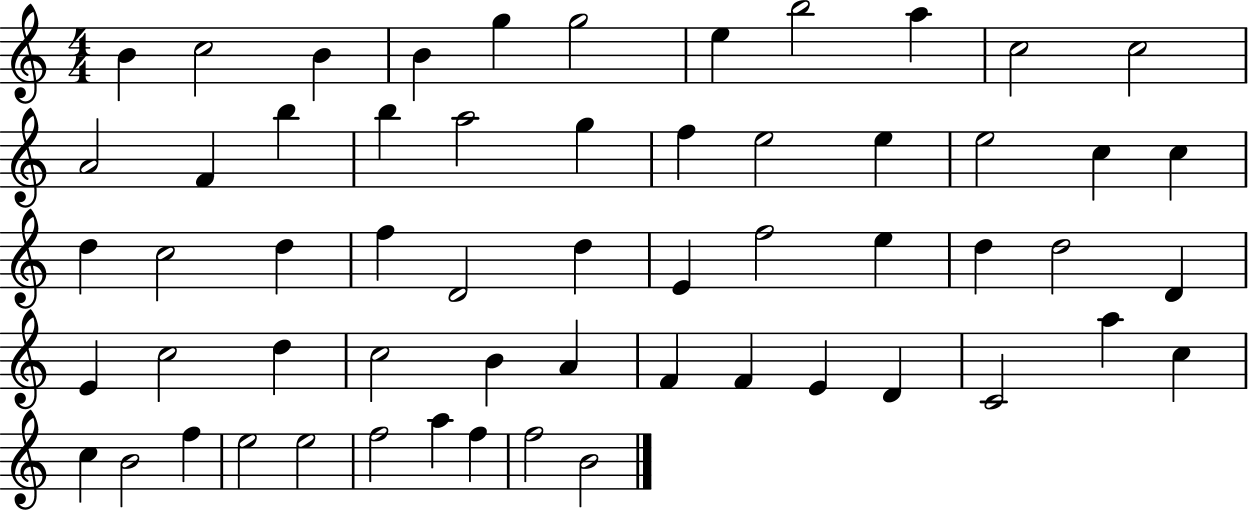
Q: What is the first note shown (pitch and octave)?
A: B4